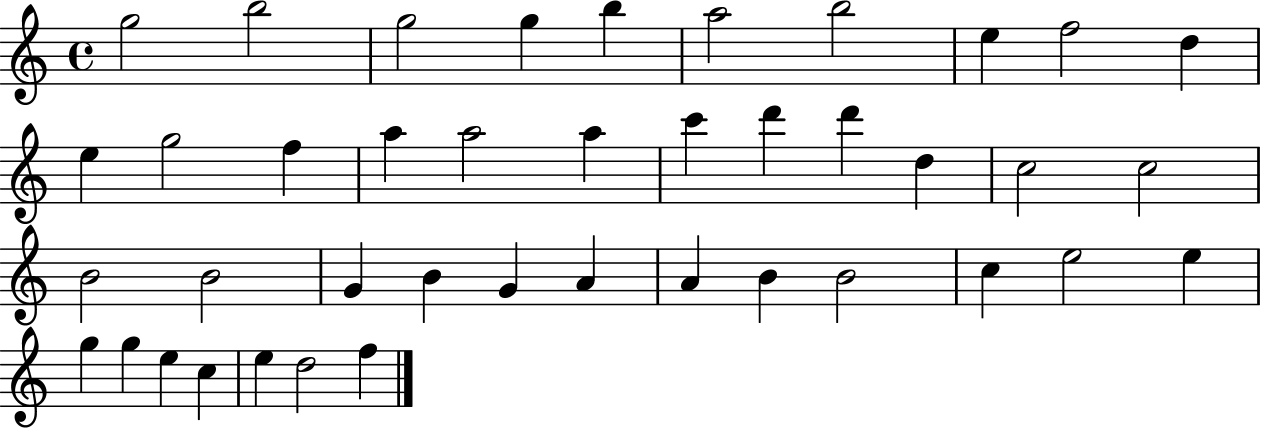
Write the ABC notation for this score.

X:1
T:
M:C
L:1/8
K:C
g4 b4 | g4 g2 b2 | a4 b4 | e2 f4 d2 |
e2 g4 f2 | a2 a4 a2 | c'2 d'2 d'2 d2 | c4 c4 |
B4 B4 | G2 B2 G2 A2 | A2 B2 B4 | c2 e4 e2 |
g2 g2 e2 c2 | e2 d4 f2 |]